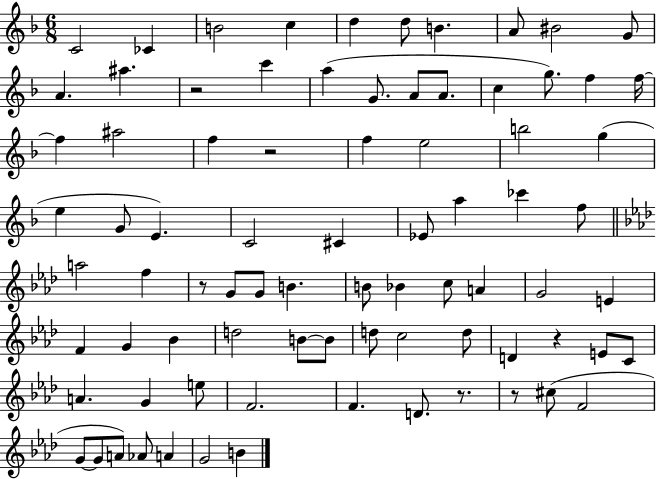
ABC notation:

X:1
T:
M:6/8
L:1/8
K:F
C4 _C2 | =B4 c2 | d2 d =B3 | A ^B4 G |
A3 ^a3 | z4 c'2 | (a2 G3/2 A A3/2 | c2 g3/2) f2 f/2- |
f2 ^a4 | f2 z4 | f2 e4 | =b4 (g2 |
e2 G E3) | C4 ^C2 | _E a2 _c'2 f ||
K:Ab
=a4 f2 | z G G =B3 | =B _B2 c =A2 | G4 =E2 |
F2 G2 B2 | =d4 =B- =B | =d c4 =d | =D2 z2 =E C |
=A3 G2 =e | F6 | F3 =D3/2 z3/2 | z (^c F4 |
G- G =A) _A =A2 | G4 =B2 |]